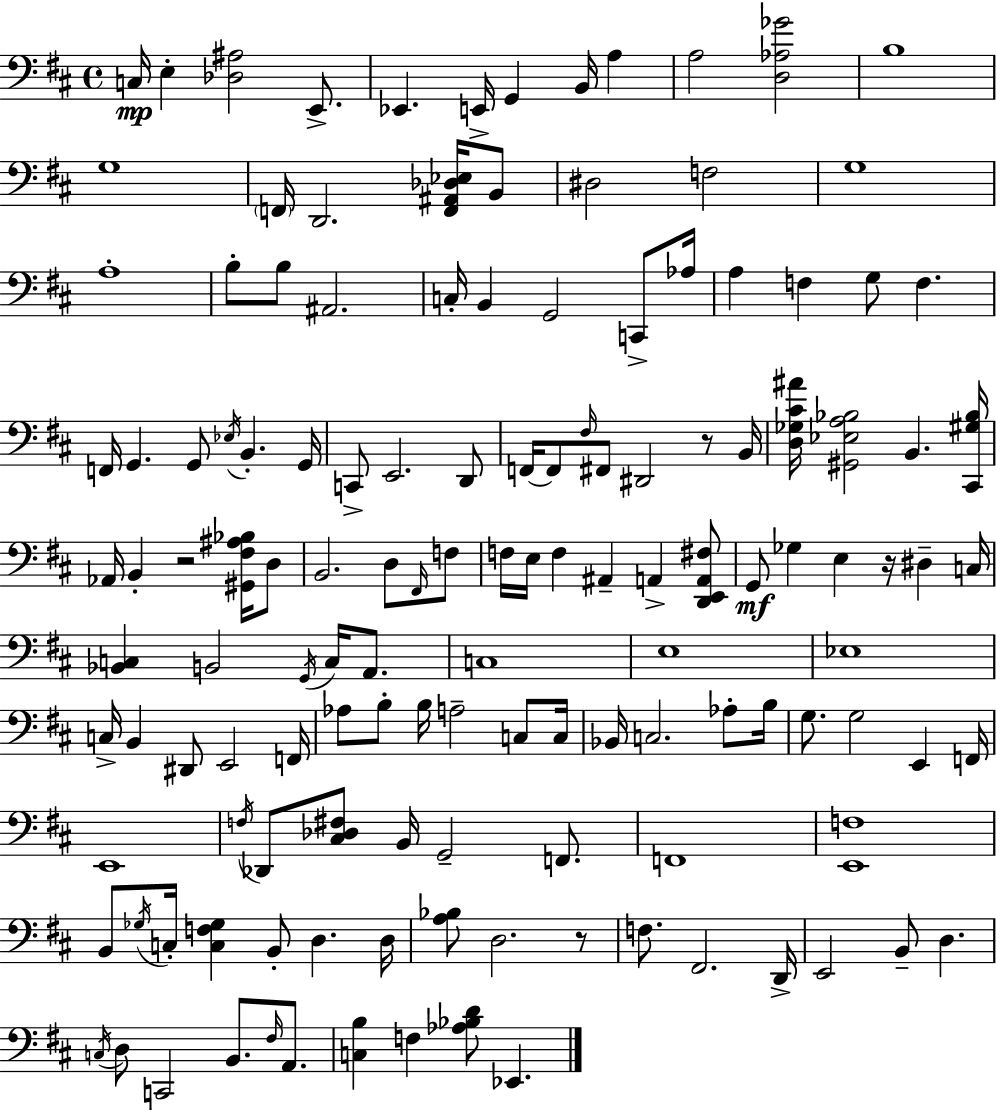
X:1
T:
M:C
L:1/8
K:D clef=bass
!mp!=C,/2 .E,2 [_D,^A,]4 !accent!E,,3/2 | _E,,3 !accent!=E,,/2 G,,2 B,,/2 A,2 | A,4 [D,_A,_G]4 | B,8 |
G,8 | =F,,/2 D,,6 [=F,,^A,,_D,_E,]/2 B,, | ^D,4 =F,4 | G,8 |
.A,8 | .B, B, ^A,,6 | .=C,/2 B,,2 G,,4 !accent!=C,, _A,/2 | A,2 =F,2 G, =F,3 |
=F,,/2 G,,3 G,, {/_E,/2} .B,,3 G,,/2 | !accent!=C,, E,,6 D,, | =F,,/2- =F,, {^F,/2} ^F,, ^D,,4 z B,,/2 | [D,_G,C^A]/2 [^G,,_E,=A,_B,]4 =B,,3 [C,,^G,_B,]/2 |
_A,,/2 .B,,2 z4 [^G,,F,^A,_B,]/2 D, | B,,6 D, {F,,/2} =F, | =F,/2 E,/2 =F,2 !tenuto!^A,,2 !accent!=A,,2 [D,,E,,=A,,^F,] | !mf!G,, _G,2 E,2 z/2 !tenuto!^D,2 =C,/2 |
[_B,,=C,]2 =B,,4 {/G,,/2} =C,/2 A,,3/2 | =C,8 | E,8 | _E,8 |
!accent!=C,/2 B,,2 ^D,, E,,4 =F,,/2 | _A, .B, B,/2 !tenuto!=A,4 =C, =C,/2 | _B,,/2 =C,6 ._A, =B,/2 | G,3/2 G,4 E,,2 =F,,/2 |
E,,8 | {/=F,/2} _D,, [C,_D,^F,] B,,/2 !tenuto!G,,4 =F,,3/2 | =F,,8 | [E,,=F,]8 |
B,, {/_G,/2} .=C,/2 [=C,=F,_G,]2 .B,, D,3 D,/2 | [A,_B,] D,6 z | =F,3/2 ^F,,6 !accent!D,,/2 | E,,4 !tenuto!B,, D,3 |
{/=C,/2} D, =C,,4 B,,3/2 {F,/2} A,,3/2 | [=C,B,]2 =F,2 [_A,_B,D] _E,,3 |]